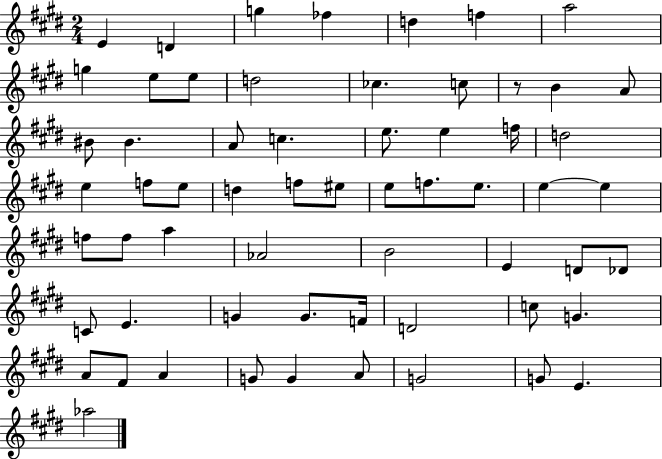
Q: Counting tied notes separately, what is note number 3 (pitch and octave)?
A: G5